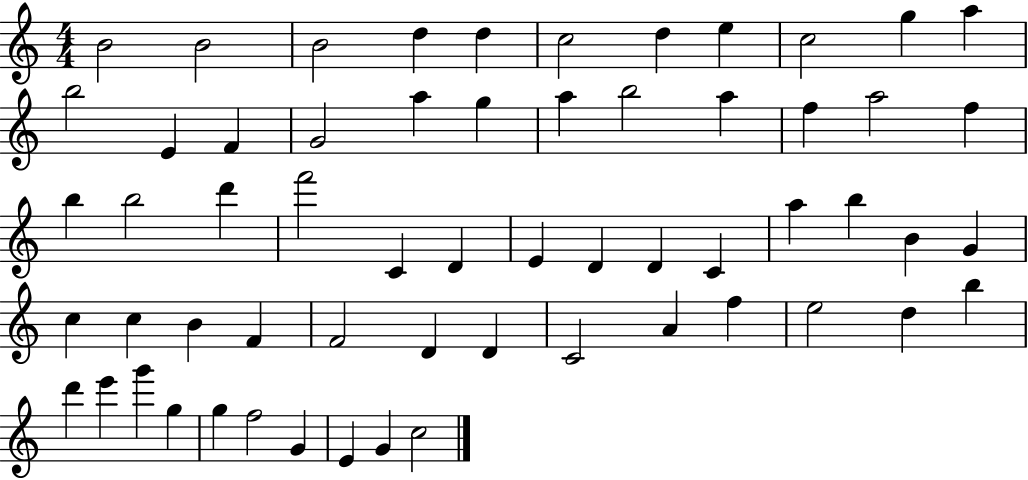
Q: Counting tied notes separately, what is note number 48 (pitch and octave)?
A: E5